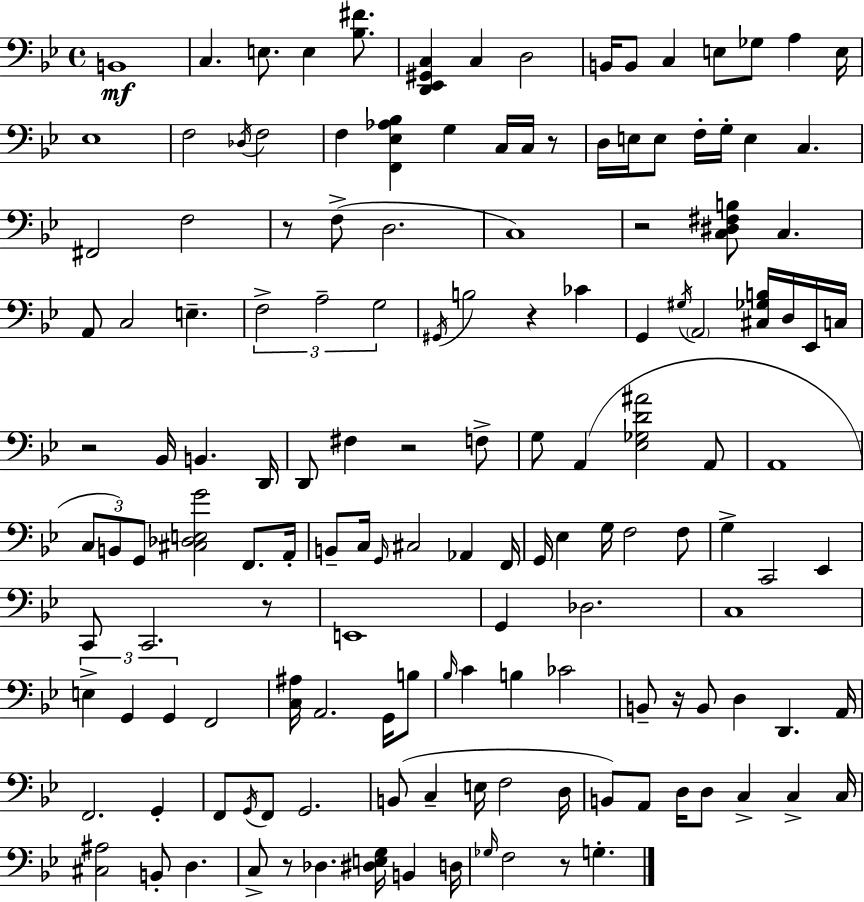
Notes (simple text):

B2/w C3/q. E3/e. E3/q [Bb3,F#4]/e. [D2,Eb2,G#2,C3]/q C3/q D3/h B2/s B2/e C3/q E3/e Gb3/e A3/q E3/s Eb3/w F3/h {Db3/s} F3/h F3/q [F2,Eb3,Ab3,Bb3]/q G3/q C3/s C3/s R/e D3/s E3/s E3/e F3/s G3/s E3/q C3/q. F#2/h F3/h R/e F3/e D3/h. C3/w R/h [C3,D#3,F#3,B3]/e C3/q. A2/e C3/h E3/q. 3(F3/h A3/h G3/h) {G#2/s} B3/h R/q Cb4/q G2/q {G#3/s} A2/h [C#3,Gb3,B3]/s D3/s Eb2/s C3/s R/h Bb2/s B2/q. D2/s D2/e F#3/q R/h F3/e G3/e A2/q [Eb3,Gb3,D4,A#4]/h A2/e A2/w 3(C3/e B2/e G2/e) [C#3,Db3,E3,G4]/h F2/e. A2/s B2/e C3/s {G2/s} C#3/h Ab2/q F2/s G2/s Eb3/q G3/s F3/h F3/e G3/q C2/h Eb2/q C2/e C2/h. R/e E2/w G2/q Db3/h. C3/w 3(E3/q G2/q G2/q) F2/h [C3,A#3]/s A2/h. G2/s B3/e {Bb3/s} C4/q B3/q Cb4/h B2/e R/s B2/e D3/q D2/q. A2/s F2/h. G2/q F2/e {G2/s} F2/e G2/h. B2/e C3/q E3/s F3/h D3/s B2/e A2/e D3/s D3/e C3/q C3/q C3/s [C#3,A#3]/h B2/e D3/q. C3/e R/e Db3/q. [D#3,E3,G3]/s B2/q D3/s {Gb3/s} F3/h R/e G3/q.